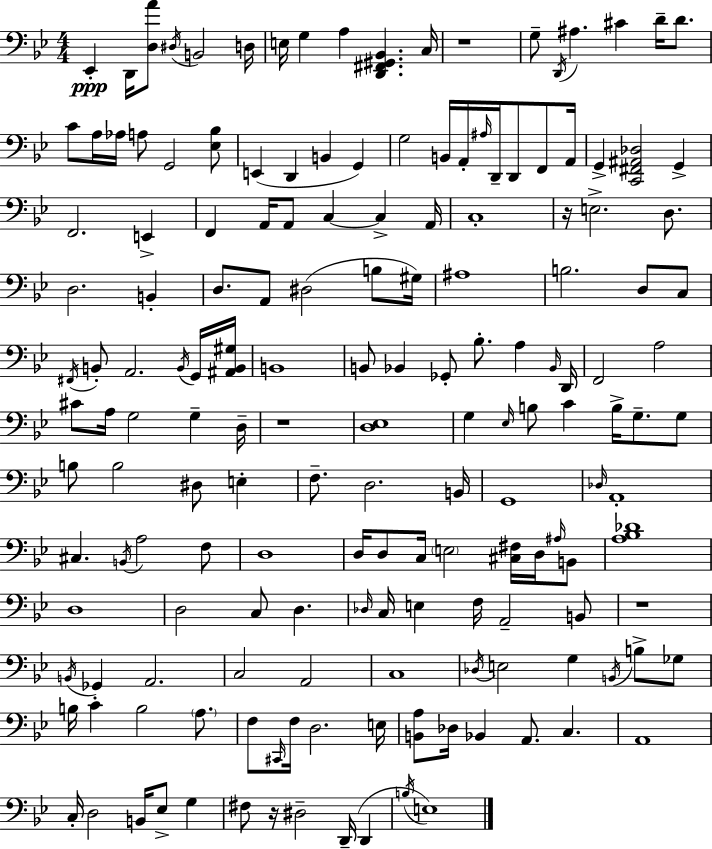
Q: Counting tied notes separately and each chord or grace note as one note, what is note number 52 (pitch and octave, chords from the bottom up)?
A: D3